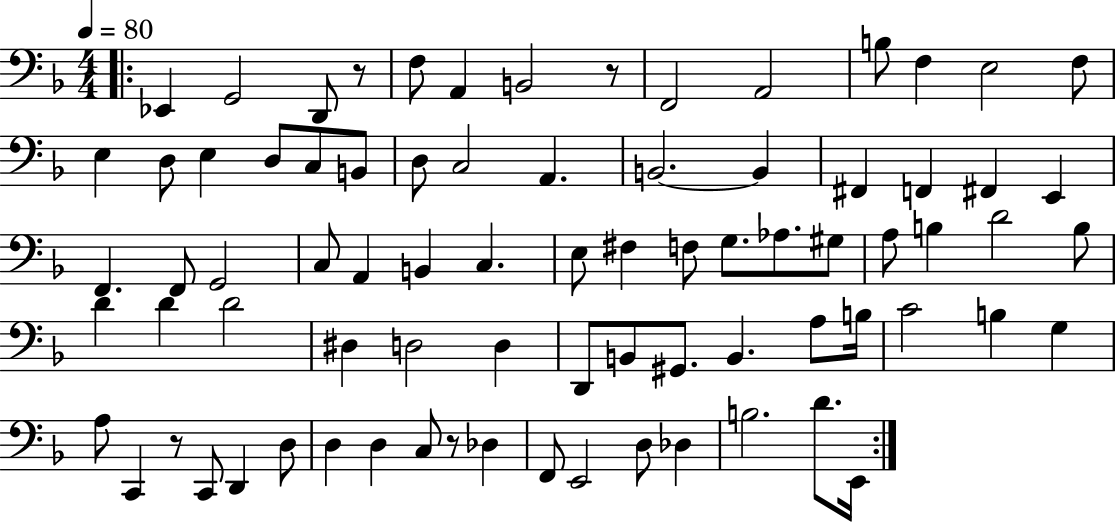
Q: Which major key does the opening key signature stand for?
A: F major